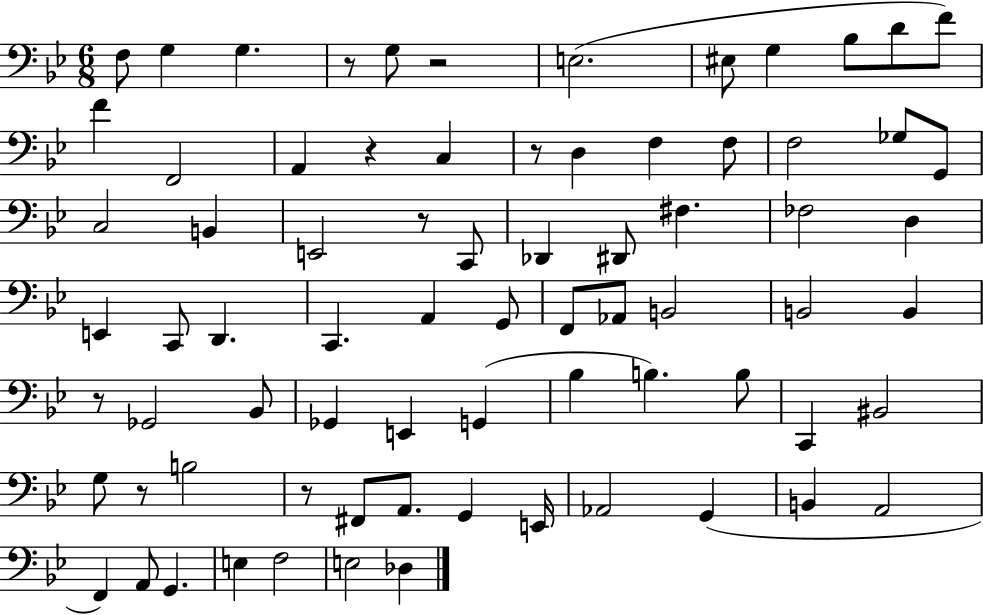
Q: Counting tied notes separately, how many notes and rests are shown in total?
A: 75